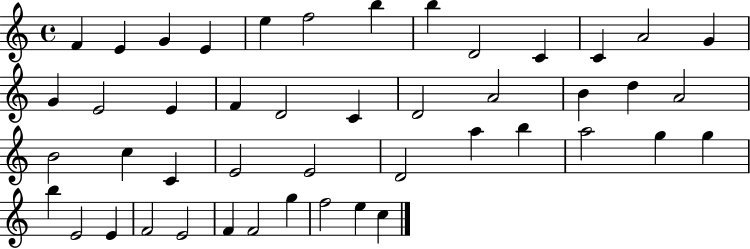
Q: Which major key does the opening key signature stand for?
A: C major